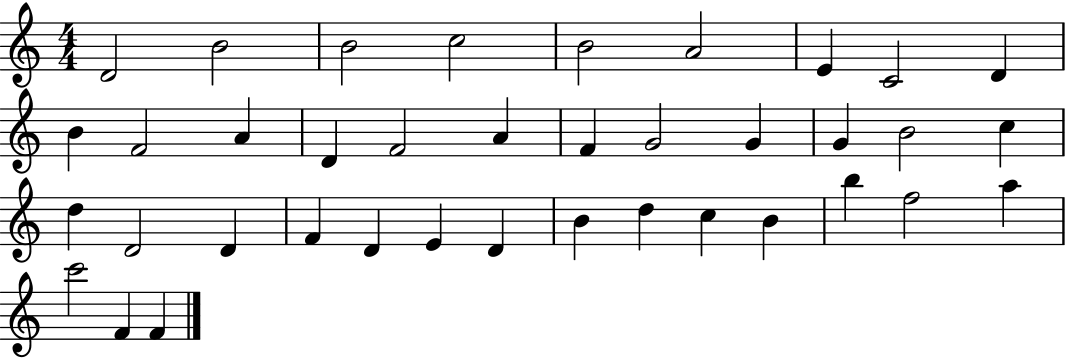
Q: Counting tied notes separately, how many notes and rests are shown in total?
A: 38